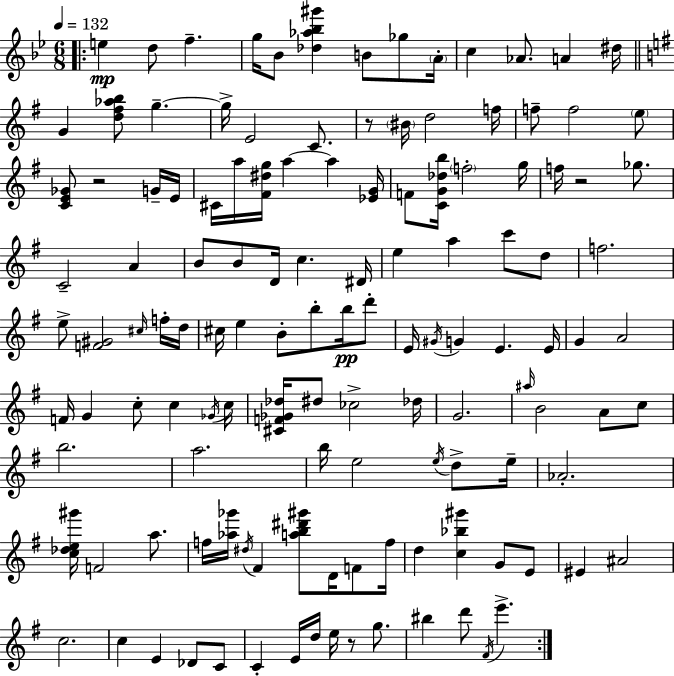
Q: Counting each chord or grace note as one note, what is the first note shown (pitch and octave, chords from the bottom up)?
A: E5